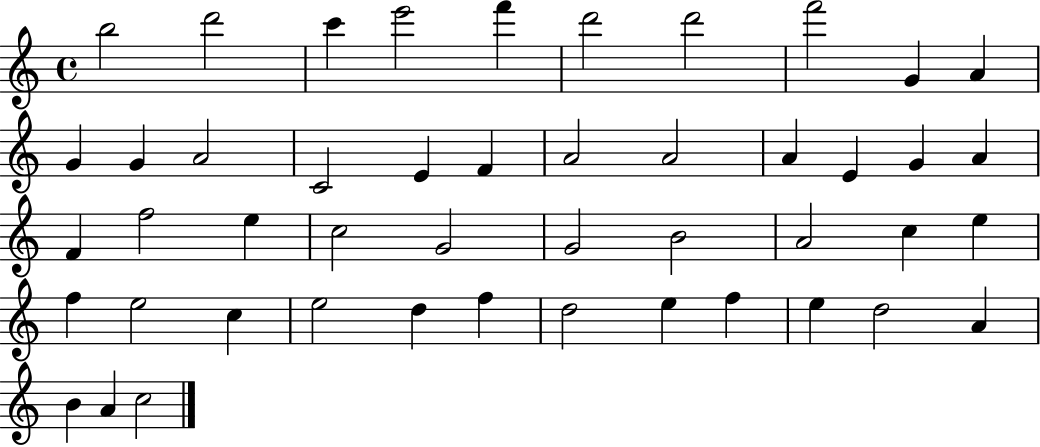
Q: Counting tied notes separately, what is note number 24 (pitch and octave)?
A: F5